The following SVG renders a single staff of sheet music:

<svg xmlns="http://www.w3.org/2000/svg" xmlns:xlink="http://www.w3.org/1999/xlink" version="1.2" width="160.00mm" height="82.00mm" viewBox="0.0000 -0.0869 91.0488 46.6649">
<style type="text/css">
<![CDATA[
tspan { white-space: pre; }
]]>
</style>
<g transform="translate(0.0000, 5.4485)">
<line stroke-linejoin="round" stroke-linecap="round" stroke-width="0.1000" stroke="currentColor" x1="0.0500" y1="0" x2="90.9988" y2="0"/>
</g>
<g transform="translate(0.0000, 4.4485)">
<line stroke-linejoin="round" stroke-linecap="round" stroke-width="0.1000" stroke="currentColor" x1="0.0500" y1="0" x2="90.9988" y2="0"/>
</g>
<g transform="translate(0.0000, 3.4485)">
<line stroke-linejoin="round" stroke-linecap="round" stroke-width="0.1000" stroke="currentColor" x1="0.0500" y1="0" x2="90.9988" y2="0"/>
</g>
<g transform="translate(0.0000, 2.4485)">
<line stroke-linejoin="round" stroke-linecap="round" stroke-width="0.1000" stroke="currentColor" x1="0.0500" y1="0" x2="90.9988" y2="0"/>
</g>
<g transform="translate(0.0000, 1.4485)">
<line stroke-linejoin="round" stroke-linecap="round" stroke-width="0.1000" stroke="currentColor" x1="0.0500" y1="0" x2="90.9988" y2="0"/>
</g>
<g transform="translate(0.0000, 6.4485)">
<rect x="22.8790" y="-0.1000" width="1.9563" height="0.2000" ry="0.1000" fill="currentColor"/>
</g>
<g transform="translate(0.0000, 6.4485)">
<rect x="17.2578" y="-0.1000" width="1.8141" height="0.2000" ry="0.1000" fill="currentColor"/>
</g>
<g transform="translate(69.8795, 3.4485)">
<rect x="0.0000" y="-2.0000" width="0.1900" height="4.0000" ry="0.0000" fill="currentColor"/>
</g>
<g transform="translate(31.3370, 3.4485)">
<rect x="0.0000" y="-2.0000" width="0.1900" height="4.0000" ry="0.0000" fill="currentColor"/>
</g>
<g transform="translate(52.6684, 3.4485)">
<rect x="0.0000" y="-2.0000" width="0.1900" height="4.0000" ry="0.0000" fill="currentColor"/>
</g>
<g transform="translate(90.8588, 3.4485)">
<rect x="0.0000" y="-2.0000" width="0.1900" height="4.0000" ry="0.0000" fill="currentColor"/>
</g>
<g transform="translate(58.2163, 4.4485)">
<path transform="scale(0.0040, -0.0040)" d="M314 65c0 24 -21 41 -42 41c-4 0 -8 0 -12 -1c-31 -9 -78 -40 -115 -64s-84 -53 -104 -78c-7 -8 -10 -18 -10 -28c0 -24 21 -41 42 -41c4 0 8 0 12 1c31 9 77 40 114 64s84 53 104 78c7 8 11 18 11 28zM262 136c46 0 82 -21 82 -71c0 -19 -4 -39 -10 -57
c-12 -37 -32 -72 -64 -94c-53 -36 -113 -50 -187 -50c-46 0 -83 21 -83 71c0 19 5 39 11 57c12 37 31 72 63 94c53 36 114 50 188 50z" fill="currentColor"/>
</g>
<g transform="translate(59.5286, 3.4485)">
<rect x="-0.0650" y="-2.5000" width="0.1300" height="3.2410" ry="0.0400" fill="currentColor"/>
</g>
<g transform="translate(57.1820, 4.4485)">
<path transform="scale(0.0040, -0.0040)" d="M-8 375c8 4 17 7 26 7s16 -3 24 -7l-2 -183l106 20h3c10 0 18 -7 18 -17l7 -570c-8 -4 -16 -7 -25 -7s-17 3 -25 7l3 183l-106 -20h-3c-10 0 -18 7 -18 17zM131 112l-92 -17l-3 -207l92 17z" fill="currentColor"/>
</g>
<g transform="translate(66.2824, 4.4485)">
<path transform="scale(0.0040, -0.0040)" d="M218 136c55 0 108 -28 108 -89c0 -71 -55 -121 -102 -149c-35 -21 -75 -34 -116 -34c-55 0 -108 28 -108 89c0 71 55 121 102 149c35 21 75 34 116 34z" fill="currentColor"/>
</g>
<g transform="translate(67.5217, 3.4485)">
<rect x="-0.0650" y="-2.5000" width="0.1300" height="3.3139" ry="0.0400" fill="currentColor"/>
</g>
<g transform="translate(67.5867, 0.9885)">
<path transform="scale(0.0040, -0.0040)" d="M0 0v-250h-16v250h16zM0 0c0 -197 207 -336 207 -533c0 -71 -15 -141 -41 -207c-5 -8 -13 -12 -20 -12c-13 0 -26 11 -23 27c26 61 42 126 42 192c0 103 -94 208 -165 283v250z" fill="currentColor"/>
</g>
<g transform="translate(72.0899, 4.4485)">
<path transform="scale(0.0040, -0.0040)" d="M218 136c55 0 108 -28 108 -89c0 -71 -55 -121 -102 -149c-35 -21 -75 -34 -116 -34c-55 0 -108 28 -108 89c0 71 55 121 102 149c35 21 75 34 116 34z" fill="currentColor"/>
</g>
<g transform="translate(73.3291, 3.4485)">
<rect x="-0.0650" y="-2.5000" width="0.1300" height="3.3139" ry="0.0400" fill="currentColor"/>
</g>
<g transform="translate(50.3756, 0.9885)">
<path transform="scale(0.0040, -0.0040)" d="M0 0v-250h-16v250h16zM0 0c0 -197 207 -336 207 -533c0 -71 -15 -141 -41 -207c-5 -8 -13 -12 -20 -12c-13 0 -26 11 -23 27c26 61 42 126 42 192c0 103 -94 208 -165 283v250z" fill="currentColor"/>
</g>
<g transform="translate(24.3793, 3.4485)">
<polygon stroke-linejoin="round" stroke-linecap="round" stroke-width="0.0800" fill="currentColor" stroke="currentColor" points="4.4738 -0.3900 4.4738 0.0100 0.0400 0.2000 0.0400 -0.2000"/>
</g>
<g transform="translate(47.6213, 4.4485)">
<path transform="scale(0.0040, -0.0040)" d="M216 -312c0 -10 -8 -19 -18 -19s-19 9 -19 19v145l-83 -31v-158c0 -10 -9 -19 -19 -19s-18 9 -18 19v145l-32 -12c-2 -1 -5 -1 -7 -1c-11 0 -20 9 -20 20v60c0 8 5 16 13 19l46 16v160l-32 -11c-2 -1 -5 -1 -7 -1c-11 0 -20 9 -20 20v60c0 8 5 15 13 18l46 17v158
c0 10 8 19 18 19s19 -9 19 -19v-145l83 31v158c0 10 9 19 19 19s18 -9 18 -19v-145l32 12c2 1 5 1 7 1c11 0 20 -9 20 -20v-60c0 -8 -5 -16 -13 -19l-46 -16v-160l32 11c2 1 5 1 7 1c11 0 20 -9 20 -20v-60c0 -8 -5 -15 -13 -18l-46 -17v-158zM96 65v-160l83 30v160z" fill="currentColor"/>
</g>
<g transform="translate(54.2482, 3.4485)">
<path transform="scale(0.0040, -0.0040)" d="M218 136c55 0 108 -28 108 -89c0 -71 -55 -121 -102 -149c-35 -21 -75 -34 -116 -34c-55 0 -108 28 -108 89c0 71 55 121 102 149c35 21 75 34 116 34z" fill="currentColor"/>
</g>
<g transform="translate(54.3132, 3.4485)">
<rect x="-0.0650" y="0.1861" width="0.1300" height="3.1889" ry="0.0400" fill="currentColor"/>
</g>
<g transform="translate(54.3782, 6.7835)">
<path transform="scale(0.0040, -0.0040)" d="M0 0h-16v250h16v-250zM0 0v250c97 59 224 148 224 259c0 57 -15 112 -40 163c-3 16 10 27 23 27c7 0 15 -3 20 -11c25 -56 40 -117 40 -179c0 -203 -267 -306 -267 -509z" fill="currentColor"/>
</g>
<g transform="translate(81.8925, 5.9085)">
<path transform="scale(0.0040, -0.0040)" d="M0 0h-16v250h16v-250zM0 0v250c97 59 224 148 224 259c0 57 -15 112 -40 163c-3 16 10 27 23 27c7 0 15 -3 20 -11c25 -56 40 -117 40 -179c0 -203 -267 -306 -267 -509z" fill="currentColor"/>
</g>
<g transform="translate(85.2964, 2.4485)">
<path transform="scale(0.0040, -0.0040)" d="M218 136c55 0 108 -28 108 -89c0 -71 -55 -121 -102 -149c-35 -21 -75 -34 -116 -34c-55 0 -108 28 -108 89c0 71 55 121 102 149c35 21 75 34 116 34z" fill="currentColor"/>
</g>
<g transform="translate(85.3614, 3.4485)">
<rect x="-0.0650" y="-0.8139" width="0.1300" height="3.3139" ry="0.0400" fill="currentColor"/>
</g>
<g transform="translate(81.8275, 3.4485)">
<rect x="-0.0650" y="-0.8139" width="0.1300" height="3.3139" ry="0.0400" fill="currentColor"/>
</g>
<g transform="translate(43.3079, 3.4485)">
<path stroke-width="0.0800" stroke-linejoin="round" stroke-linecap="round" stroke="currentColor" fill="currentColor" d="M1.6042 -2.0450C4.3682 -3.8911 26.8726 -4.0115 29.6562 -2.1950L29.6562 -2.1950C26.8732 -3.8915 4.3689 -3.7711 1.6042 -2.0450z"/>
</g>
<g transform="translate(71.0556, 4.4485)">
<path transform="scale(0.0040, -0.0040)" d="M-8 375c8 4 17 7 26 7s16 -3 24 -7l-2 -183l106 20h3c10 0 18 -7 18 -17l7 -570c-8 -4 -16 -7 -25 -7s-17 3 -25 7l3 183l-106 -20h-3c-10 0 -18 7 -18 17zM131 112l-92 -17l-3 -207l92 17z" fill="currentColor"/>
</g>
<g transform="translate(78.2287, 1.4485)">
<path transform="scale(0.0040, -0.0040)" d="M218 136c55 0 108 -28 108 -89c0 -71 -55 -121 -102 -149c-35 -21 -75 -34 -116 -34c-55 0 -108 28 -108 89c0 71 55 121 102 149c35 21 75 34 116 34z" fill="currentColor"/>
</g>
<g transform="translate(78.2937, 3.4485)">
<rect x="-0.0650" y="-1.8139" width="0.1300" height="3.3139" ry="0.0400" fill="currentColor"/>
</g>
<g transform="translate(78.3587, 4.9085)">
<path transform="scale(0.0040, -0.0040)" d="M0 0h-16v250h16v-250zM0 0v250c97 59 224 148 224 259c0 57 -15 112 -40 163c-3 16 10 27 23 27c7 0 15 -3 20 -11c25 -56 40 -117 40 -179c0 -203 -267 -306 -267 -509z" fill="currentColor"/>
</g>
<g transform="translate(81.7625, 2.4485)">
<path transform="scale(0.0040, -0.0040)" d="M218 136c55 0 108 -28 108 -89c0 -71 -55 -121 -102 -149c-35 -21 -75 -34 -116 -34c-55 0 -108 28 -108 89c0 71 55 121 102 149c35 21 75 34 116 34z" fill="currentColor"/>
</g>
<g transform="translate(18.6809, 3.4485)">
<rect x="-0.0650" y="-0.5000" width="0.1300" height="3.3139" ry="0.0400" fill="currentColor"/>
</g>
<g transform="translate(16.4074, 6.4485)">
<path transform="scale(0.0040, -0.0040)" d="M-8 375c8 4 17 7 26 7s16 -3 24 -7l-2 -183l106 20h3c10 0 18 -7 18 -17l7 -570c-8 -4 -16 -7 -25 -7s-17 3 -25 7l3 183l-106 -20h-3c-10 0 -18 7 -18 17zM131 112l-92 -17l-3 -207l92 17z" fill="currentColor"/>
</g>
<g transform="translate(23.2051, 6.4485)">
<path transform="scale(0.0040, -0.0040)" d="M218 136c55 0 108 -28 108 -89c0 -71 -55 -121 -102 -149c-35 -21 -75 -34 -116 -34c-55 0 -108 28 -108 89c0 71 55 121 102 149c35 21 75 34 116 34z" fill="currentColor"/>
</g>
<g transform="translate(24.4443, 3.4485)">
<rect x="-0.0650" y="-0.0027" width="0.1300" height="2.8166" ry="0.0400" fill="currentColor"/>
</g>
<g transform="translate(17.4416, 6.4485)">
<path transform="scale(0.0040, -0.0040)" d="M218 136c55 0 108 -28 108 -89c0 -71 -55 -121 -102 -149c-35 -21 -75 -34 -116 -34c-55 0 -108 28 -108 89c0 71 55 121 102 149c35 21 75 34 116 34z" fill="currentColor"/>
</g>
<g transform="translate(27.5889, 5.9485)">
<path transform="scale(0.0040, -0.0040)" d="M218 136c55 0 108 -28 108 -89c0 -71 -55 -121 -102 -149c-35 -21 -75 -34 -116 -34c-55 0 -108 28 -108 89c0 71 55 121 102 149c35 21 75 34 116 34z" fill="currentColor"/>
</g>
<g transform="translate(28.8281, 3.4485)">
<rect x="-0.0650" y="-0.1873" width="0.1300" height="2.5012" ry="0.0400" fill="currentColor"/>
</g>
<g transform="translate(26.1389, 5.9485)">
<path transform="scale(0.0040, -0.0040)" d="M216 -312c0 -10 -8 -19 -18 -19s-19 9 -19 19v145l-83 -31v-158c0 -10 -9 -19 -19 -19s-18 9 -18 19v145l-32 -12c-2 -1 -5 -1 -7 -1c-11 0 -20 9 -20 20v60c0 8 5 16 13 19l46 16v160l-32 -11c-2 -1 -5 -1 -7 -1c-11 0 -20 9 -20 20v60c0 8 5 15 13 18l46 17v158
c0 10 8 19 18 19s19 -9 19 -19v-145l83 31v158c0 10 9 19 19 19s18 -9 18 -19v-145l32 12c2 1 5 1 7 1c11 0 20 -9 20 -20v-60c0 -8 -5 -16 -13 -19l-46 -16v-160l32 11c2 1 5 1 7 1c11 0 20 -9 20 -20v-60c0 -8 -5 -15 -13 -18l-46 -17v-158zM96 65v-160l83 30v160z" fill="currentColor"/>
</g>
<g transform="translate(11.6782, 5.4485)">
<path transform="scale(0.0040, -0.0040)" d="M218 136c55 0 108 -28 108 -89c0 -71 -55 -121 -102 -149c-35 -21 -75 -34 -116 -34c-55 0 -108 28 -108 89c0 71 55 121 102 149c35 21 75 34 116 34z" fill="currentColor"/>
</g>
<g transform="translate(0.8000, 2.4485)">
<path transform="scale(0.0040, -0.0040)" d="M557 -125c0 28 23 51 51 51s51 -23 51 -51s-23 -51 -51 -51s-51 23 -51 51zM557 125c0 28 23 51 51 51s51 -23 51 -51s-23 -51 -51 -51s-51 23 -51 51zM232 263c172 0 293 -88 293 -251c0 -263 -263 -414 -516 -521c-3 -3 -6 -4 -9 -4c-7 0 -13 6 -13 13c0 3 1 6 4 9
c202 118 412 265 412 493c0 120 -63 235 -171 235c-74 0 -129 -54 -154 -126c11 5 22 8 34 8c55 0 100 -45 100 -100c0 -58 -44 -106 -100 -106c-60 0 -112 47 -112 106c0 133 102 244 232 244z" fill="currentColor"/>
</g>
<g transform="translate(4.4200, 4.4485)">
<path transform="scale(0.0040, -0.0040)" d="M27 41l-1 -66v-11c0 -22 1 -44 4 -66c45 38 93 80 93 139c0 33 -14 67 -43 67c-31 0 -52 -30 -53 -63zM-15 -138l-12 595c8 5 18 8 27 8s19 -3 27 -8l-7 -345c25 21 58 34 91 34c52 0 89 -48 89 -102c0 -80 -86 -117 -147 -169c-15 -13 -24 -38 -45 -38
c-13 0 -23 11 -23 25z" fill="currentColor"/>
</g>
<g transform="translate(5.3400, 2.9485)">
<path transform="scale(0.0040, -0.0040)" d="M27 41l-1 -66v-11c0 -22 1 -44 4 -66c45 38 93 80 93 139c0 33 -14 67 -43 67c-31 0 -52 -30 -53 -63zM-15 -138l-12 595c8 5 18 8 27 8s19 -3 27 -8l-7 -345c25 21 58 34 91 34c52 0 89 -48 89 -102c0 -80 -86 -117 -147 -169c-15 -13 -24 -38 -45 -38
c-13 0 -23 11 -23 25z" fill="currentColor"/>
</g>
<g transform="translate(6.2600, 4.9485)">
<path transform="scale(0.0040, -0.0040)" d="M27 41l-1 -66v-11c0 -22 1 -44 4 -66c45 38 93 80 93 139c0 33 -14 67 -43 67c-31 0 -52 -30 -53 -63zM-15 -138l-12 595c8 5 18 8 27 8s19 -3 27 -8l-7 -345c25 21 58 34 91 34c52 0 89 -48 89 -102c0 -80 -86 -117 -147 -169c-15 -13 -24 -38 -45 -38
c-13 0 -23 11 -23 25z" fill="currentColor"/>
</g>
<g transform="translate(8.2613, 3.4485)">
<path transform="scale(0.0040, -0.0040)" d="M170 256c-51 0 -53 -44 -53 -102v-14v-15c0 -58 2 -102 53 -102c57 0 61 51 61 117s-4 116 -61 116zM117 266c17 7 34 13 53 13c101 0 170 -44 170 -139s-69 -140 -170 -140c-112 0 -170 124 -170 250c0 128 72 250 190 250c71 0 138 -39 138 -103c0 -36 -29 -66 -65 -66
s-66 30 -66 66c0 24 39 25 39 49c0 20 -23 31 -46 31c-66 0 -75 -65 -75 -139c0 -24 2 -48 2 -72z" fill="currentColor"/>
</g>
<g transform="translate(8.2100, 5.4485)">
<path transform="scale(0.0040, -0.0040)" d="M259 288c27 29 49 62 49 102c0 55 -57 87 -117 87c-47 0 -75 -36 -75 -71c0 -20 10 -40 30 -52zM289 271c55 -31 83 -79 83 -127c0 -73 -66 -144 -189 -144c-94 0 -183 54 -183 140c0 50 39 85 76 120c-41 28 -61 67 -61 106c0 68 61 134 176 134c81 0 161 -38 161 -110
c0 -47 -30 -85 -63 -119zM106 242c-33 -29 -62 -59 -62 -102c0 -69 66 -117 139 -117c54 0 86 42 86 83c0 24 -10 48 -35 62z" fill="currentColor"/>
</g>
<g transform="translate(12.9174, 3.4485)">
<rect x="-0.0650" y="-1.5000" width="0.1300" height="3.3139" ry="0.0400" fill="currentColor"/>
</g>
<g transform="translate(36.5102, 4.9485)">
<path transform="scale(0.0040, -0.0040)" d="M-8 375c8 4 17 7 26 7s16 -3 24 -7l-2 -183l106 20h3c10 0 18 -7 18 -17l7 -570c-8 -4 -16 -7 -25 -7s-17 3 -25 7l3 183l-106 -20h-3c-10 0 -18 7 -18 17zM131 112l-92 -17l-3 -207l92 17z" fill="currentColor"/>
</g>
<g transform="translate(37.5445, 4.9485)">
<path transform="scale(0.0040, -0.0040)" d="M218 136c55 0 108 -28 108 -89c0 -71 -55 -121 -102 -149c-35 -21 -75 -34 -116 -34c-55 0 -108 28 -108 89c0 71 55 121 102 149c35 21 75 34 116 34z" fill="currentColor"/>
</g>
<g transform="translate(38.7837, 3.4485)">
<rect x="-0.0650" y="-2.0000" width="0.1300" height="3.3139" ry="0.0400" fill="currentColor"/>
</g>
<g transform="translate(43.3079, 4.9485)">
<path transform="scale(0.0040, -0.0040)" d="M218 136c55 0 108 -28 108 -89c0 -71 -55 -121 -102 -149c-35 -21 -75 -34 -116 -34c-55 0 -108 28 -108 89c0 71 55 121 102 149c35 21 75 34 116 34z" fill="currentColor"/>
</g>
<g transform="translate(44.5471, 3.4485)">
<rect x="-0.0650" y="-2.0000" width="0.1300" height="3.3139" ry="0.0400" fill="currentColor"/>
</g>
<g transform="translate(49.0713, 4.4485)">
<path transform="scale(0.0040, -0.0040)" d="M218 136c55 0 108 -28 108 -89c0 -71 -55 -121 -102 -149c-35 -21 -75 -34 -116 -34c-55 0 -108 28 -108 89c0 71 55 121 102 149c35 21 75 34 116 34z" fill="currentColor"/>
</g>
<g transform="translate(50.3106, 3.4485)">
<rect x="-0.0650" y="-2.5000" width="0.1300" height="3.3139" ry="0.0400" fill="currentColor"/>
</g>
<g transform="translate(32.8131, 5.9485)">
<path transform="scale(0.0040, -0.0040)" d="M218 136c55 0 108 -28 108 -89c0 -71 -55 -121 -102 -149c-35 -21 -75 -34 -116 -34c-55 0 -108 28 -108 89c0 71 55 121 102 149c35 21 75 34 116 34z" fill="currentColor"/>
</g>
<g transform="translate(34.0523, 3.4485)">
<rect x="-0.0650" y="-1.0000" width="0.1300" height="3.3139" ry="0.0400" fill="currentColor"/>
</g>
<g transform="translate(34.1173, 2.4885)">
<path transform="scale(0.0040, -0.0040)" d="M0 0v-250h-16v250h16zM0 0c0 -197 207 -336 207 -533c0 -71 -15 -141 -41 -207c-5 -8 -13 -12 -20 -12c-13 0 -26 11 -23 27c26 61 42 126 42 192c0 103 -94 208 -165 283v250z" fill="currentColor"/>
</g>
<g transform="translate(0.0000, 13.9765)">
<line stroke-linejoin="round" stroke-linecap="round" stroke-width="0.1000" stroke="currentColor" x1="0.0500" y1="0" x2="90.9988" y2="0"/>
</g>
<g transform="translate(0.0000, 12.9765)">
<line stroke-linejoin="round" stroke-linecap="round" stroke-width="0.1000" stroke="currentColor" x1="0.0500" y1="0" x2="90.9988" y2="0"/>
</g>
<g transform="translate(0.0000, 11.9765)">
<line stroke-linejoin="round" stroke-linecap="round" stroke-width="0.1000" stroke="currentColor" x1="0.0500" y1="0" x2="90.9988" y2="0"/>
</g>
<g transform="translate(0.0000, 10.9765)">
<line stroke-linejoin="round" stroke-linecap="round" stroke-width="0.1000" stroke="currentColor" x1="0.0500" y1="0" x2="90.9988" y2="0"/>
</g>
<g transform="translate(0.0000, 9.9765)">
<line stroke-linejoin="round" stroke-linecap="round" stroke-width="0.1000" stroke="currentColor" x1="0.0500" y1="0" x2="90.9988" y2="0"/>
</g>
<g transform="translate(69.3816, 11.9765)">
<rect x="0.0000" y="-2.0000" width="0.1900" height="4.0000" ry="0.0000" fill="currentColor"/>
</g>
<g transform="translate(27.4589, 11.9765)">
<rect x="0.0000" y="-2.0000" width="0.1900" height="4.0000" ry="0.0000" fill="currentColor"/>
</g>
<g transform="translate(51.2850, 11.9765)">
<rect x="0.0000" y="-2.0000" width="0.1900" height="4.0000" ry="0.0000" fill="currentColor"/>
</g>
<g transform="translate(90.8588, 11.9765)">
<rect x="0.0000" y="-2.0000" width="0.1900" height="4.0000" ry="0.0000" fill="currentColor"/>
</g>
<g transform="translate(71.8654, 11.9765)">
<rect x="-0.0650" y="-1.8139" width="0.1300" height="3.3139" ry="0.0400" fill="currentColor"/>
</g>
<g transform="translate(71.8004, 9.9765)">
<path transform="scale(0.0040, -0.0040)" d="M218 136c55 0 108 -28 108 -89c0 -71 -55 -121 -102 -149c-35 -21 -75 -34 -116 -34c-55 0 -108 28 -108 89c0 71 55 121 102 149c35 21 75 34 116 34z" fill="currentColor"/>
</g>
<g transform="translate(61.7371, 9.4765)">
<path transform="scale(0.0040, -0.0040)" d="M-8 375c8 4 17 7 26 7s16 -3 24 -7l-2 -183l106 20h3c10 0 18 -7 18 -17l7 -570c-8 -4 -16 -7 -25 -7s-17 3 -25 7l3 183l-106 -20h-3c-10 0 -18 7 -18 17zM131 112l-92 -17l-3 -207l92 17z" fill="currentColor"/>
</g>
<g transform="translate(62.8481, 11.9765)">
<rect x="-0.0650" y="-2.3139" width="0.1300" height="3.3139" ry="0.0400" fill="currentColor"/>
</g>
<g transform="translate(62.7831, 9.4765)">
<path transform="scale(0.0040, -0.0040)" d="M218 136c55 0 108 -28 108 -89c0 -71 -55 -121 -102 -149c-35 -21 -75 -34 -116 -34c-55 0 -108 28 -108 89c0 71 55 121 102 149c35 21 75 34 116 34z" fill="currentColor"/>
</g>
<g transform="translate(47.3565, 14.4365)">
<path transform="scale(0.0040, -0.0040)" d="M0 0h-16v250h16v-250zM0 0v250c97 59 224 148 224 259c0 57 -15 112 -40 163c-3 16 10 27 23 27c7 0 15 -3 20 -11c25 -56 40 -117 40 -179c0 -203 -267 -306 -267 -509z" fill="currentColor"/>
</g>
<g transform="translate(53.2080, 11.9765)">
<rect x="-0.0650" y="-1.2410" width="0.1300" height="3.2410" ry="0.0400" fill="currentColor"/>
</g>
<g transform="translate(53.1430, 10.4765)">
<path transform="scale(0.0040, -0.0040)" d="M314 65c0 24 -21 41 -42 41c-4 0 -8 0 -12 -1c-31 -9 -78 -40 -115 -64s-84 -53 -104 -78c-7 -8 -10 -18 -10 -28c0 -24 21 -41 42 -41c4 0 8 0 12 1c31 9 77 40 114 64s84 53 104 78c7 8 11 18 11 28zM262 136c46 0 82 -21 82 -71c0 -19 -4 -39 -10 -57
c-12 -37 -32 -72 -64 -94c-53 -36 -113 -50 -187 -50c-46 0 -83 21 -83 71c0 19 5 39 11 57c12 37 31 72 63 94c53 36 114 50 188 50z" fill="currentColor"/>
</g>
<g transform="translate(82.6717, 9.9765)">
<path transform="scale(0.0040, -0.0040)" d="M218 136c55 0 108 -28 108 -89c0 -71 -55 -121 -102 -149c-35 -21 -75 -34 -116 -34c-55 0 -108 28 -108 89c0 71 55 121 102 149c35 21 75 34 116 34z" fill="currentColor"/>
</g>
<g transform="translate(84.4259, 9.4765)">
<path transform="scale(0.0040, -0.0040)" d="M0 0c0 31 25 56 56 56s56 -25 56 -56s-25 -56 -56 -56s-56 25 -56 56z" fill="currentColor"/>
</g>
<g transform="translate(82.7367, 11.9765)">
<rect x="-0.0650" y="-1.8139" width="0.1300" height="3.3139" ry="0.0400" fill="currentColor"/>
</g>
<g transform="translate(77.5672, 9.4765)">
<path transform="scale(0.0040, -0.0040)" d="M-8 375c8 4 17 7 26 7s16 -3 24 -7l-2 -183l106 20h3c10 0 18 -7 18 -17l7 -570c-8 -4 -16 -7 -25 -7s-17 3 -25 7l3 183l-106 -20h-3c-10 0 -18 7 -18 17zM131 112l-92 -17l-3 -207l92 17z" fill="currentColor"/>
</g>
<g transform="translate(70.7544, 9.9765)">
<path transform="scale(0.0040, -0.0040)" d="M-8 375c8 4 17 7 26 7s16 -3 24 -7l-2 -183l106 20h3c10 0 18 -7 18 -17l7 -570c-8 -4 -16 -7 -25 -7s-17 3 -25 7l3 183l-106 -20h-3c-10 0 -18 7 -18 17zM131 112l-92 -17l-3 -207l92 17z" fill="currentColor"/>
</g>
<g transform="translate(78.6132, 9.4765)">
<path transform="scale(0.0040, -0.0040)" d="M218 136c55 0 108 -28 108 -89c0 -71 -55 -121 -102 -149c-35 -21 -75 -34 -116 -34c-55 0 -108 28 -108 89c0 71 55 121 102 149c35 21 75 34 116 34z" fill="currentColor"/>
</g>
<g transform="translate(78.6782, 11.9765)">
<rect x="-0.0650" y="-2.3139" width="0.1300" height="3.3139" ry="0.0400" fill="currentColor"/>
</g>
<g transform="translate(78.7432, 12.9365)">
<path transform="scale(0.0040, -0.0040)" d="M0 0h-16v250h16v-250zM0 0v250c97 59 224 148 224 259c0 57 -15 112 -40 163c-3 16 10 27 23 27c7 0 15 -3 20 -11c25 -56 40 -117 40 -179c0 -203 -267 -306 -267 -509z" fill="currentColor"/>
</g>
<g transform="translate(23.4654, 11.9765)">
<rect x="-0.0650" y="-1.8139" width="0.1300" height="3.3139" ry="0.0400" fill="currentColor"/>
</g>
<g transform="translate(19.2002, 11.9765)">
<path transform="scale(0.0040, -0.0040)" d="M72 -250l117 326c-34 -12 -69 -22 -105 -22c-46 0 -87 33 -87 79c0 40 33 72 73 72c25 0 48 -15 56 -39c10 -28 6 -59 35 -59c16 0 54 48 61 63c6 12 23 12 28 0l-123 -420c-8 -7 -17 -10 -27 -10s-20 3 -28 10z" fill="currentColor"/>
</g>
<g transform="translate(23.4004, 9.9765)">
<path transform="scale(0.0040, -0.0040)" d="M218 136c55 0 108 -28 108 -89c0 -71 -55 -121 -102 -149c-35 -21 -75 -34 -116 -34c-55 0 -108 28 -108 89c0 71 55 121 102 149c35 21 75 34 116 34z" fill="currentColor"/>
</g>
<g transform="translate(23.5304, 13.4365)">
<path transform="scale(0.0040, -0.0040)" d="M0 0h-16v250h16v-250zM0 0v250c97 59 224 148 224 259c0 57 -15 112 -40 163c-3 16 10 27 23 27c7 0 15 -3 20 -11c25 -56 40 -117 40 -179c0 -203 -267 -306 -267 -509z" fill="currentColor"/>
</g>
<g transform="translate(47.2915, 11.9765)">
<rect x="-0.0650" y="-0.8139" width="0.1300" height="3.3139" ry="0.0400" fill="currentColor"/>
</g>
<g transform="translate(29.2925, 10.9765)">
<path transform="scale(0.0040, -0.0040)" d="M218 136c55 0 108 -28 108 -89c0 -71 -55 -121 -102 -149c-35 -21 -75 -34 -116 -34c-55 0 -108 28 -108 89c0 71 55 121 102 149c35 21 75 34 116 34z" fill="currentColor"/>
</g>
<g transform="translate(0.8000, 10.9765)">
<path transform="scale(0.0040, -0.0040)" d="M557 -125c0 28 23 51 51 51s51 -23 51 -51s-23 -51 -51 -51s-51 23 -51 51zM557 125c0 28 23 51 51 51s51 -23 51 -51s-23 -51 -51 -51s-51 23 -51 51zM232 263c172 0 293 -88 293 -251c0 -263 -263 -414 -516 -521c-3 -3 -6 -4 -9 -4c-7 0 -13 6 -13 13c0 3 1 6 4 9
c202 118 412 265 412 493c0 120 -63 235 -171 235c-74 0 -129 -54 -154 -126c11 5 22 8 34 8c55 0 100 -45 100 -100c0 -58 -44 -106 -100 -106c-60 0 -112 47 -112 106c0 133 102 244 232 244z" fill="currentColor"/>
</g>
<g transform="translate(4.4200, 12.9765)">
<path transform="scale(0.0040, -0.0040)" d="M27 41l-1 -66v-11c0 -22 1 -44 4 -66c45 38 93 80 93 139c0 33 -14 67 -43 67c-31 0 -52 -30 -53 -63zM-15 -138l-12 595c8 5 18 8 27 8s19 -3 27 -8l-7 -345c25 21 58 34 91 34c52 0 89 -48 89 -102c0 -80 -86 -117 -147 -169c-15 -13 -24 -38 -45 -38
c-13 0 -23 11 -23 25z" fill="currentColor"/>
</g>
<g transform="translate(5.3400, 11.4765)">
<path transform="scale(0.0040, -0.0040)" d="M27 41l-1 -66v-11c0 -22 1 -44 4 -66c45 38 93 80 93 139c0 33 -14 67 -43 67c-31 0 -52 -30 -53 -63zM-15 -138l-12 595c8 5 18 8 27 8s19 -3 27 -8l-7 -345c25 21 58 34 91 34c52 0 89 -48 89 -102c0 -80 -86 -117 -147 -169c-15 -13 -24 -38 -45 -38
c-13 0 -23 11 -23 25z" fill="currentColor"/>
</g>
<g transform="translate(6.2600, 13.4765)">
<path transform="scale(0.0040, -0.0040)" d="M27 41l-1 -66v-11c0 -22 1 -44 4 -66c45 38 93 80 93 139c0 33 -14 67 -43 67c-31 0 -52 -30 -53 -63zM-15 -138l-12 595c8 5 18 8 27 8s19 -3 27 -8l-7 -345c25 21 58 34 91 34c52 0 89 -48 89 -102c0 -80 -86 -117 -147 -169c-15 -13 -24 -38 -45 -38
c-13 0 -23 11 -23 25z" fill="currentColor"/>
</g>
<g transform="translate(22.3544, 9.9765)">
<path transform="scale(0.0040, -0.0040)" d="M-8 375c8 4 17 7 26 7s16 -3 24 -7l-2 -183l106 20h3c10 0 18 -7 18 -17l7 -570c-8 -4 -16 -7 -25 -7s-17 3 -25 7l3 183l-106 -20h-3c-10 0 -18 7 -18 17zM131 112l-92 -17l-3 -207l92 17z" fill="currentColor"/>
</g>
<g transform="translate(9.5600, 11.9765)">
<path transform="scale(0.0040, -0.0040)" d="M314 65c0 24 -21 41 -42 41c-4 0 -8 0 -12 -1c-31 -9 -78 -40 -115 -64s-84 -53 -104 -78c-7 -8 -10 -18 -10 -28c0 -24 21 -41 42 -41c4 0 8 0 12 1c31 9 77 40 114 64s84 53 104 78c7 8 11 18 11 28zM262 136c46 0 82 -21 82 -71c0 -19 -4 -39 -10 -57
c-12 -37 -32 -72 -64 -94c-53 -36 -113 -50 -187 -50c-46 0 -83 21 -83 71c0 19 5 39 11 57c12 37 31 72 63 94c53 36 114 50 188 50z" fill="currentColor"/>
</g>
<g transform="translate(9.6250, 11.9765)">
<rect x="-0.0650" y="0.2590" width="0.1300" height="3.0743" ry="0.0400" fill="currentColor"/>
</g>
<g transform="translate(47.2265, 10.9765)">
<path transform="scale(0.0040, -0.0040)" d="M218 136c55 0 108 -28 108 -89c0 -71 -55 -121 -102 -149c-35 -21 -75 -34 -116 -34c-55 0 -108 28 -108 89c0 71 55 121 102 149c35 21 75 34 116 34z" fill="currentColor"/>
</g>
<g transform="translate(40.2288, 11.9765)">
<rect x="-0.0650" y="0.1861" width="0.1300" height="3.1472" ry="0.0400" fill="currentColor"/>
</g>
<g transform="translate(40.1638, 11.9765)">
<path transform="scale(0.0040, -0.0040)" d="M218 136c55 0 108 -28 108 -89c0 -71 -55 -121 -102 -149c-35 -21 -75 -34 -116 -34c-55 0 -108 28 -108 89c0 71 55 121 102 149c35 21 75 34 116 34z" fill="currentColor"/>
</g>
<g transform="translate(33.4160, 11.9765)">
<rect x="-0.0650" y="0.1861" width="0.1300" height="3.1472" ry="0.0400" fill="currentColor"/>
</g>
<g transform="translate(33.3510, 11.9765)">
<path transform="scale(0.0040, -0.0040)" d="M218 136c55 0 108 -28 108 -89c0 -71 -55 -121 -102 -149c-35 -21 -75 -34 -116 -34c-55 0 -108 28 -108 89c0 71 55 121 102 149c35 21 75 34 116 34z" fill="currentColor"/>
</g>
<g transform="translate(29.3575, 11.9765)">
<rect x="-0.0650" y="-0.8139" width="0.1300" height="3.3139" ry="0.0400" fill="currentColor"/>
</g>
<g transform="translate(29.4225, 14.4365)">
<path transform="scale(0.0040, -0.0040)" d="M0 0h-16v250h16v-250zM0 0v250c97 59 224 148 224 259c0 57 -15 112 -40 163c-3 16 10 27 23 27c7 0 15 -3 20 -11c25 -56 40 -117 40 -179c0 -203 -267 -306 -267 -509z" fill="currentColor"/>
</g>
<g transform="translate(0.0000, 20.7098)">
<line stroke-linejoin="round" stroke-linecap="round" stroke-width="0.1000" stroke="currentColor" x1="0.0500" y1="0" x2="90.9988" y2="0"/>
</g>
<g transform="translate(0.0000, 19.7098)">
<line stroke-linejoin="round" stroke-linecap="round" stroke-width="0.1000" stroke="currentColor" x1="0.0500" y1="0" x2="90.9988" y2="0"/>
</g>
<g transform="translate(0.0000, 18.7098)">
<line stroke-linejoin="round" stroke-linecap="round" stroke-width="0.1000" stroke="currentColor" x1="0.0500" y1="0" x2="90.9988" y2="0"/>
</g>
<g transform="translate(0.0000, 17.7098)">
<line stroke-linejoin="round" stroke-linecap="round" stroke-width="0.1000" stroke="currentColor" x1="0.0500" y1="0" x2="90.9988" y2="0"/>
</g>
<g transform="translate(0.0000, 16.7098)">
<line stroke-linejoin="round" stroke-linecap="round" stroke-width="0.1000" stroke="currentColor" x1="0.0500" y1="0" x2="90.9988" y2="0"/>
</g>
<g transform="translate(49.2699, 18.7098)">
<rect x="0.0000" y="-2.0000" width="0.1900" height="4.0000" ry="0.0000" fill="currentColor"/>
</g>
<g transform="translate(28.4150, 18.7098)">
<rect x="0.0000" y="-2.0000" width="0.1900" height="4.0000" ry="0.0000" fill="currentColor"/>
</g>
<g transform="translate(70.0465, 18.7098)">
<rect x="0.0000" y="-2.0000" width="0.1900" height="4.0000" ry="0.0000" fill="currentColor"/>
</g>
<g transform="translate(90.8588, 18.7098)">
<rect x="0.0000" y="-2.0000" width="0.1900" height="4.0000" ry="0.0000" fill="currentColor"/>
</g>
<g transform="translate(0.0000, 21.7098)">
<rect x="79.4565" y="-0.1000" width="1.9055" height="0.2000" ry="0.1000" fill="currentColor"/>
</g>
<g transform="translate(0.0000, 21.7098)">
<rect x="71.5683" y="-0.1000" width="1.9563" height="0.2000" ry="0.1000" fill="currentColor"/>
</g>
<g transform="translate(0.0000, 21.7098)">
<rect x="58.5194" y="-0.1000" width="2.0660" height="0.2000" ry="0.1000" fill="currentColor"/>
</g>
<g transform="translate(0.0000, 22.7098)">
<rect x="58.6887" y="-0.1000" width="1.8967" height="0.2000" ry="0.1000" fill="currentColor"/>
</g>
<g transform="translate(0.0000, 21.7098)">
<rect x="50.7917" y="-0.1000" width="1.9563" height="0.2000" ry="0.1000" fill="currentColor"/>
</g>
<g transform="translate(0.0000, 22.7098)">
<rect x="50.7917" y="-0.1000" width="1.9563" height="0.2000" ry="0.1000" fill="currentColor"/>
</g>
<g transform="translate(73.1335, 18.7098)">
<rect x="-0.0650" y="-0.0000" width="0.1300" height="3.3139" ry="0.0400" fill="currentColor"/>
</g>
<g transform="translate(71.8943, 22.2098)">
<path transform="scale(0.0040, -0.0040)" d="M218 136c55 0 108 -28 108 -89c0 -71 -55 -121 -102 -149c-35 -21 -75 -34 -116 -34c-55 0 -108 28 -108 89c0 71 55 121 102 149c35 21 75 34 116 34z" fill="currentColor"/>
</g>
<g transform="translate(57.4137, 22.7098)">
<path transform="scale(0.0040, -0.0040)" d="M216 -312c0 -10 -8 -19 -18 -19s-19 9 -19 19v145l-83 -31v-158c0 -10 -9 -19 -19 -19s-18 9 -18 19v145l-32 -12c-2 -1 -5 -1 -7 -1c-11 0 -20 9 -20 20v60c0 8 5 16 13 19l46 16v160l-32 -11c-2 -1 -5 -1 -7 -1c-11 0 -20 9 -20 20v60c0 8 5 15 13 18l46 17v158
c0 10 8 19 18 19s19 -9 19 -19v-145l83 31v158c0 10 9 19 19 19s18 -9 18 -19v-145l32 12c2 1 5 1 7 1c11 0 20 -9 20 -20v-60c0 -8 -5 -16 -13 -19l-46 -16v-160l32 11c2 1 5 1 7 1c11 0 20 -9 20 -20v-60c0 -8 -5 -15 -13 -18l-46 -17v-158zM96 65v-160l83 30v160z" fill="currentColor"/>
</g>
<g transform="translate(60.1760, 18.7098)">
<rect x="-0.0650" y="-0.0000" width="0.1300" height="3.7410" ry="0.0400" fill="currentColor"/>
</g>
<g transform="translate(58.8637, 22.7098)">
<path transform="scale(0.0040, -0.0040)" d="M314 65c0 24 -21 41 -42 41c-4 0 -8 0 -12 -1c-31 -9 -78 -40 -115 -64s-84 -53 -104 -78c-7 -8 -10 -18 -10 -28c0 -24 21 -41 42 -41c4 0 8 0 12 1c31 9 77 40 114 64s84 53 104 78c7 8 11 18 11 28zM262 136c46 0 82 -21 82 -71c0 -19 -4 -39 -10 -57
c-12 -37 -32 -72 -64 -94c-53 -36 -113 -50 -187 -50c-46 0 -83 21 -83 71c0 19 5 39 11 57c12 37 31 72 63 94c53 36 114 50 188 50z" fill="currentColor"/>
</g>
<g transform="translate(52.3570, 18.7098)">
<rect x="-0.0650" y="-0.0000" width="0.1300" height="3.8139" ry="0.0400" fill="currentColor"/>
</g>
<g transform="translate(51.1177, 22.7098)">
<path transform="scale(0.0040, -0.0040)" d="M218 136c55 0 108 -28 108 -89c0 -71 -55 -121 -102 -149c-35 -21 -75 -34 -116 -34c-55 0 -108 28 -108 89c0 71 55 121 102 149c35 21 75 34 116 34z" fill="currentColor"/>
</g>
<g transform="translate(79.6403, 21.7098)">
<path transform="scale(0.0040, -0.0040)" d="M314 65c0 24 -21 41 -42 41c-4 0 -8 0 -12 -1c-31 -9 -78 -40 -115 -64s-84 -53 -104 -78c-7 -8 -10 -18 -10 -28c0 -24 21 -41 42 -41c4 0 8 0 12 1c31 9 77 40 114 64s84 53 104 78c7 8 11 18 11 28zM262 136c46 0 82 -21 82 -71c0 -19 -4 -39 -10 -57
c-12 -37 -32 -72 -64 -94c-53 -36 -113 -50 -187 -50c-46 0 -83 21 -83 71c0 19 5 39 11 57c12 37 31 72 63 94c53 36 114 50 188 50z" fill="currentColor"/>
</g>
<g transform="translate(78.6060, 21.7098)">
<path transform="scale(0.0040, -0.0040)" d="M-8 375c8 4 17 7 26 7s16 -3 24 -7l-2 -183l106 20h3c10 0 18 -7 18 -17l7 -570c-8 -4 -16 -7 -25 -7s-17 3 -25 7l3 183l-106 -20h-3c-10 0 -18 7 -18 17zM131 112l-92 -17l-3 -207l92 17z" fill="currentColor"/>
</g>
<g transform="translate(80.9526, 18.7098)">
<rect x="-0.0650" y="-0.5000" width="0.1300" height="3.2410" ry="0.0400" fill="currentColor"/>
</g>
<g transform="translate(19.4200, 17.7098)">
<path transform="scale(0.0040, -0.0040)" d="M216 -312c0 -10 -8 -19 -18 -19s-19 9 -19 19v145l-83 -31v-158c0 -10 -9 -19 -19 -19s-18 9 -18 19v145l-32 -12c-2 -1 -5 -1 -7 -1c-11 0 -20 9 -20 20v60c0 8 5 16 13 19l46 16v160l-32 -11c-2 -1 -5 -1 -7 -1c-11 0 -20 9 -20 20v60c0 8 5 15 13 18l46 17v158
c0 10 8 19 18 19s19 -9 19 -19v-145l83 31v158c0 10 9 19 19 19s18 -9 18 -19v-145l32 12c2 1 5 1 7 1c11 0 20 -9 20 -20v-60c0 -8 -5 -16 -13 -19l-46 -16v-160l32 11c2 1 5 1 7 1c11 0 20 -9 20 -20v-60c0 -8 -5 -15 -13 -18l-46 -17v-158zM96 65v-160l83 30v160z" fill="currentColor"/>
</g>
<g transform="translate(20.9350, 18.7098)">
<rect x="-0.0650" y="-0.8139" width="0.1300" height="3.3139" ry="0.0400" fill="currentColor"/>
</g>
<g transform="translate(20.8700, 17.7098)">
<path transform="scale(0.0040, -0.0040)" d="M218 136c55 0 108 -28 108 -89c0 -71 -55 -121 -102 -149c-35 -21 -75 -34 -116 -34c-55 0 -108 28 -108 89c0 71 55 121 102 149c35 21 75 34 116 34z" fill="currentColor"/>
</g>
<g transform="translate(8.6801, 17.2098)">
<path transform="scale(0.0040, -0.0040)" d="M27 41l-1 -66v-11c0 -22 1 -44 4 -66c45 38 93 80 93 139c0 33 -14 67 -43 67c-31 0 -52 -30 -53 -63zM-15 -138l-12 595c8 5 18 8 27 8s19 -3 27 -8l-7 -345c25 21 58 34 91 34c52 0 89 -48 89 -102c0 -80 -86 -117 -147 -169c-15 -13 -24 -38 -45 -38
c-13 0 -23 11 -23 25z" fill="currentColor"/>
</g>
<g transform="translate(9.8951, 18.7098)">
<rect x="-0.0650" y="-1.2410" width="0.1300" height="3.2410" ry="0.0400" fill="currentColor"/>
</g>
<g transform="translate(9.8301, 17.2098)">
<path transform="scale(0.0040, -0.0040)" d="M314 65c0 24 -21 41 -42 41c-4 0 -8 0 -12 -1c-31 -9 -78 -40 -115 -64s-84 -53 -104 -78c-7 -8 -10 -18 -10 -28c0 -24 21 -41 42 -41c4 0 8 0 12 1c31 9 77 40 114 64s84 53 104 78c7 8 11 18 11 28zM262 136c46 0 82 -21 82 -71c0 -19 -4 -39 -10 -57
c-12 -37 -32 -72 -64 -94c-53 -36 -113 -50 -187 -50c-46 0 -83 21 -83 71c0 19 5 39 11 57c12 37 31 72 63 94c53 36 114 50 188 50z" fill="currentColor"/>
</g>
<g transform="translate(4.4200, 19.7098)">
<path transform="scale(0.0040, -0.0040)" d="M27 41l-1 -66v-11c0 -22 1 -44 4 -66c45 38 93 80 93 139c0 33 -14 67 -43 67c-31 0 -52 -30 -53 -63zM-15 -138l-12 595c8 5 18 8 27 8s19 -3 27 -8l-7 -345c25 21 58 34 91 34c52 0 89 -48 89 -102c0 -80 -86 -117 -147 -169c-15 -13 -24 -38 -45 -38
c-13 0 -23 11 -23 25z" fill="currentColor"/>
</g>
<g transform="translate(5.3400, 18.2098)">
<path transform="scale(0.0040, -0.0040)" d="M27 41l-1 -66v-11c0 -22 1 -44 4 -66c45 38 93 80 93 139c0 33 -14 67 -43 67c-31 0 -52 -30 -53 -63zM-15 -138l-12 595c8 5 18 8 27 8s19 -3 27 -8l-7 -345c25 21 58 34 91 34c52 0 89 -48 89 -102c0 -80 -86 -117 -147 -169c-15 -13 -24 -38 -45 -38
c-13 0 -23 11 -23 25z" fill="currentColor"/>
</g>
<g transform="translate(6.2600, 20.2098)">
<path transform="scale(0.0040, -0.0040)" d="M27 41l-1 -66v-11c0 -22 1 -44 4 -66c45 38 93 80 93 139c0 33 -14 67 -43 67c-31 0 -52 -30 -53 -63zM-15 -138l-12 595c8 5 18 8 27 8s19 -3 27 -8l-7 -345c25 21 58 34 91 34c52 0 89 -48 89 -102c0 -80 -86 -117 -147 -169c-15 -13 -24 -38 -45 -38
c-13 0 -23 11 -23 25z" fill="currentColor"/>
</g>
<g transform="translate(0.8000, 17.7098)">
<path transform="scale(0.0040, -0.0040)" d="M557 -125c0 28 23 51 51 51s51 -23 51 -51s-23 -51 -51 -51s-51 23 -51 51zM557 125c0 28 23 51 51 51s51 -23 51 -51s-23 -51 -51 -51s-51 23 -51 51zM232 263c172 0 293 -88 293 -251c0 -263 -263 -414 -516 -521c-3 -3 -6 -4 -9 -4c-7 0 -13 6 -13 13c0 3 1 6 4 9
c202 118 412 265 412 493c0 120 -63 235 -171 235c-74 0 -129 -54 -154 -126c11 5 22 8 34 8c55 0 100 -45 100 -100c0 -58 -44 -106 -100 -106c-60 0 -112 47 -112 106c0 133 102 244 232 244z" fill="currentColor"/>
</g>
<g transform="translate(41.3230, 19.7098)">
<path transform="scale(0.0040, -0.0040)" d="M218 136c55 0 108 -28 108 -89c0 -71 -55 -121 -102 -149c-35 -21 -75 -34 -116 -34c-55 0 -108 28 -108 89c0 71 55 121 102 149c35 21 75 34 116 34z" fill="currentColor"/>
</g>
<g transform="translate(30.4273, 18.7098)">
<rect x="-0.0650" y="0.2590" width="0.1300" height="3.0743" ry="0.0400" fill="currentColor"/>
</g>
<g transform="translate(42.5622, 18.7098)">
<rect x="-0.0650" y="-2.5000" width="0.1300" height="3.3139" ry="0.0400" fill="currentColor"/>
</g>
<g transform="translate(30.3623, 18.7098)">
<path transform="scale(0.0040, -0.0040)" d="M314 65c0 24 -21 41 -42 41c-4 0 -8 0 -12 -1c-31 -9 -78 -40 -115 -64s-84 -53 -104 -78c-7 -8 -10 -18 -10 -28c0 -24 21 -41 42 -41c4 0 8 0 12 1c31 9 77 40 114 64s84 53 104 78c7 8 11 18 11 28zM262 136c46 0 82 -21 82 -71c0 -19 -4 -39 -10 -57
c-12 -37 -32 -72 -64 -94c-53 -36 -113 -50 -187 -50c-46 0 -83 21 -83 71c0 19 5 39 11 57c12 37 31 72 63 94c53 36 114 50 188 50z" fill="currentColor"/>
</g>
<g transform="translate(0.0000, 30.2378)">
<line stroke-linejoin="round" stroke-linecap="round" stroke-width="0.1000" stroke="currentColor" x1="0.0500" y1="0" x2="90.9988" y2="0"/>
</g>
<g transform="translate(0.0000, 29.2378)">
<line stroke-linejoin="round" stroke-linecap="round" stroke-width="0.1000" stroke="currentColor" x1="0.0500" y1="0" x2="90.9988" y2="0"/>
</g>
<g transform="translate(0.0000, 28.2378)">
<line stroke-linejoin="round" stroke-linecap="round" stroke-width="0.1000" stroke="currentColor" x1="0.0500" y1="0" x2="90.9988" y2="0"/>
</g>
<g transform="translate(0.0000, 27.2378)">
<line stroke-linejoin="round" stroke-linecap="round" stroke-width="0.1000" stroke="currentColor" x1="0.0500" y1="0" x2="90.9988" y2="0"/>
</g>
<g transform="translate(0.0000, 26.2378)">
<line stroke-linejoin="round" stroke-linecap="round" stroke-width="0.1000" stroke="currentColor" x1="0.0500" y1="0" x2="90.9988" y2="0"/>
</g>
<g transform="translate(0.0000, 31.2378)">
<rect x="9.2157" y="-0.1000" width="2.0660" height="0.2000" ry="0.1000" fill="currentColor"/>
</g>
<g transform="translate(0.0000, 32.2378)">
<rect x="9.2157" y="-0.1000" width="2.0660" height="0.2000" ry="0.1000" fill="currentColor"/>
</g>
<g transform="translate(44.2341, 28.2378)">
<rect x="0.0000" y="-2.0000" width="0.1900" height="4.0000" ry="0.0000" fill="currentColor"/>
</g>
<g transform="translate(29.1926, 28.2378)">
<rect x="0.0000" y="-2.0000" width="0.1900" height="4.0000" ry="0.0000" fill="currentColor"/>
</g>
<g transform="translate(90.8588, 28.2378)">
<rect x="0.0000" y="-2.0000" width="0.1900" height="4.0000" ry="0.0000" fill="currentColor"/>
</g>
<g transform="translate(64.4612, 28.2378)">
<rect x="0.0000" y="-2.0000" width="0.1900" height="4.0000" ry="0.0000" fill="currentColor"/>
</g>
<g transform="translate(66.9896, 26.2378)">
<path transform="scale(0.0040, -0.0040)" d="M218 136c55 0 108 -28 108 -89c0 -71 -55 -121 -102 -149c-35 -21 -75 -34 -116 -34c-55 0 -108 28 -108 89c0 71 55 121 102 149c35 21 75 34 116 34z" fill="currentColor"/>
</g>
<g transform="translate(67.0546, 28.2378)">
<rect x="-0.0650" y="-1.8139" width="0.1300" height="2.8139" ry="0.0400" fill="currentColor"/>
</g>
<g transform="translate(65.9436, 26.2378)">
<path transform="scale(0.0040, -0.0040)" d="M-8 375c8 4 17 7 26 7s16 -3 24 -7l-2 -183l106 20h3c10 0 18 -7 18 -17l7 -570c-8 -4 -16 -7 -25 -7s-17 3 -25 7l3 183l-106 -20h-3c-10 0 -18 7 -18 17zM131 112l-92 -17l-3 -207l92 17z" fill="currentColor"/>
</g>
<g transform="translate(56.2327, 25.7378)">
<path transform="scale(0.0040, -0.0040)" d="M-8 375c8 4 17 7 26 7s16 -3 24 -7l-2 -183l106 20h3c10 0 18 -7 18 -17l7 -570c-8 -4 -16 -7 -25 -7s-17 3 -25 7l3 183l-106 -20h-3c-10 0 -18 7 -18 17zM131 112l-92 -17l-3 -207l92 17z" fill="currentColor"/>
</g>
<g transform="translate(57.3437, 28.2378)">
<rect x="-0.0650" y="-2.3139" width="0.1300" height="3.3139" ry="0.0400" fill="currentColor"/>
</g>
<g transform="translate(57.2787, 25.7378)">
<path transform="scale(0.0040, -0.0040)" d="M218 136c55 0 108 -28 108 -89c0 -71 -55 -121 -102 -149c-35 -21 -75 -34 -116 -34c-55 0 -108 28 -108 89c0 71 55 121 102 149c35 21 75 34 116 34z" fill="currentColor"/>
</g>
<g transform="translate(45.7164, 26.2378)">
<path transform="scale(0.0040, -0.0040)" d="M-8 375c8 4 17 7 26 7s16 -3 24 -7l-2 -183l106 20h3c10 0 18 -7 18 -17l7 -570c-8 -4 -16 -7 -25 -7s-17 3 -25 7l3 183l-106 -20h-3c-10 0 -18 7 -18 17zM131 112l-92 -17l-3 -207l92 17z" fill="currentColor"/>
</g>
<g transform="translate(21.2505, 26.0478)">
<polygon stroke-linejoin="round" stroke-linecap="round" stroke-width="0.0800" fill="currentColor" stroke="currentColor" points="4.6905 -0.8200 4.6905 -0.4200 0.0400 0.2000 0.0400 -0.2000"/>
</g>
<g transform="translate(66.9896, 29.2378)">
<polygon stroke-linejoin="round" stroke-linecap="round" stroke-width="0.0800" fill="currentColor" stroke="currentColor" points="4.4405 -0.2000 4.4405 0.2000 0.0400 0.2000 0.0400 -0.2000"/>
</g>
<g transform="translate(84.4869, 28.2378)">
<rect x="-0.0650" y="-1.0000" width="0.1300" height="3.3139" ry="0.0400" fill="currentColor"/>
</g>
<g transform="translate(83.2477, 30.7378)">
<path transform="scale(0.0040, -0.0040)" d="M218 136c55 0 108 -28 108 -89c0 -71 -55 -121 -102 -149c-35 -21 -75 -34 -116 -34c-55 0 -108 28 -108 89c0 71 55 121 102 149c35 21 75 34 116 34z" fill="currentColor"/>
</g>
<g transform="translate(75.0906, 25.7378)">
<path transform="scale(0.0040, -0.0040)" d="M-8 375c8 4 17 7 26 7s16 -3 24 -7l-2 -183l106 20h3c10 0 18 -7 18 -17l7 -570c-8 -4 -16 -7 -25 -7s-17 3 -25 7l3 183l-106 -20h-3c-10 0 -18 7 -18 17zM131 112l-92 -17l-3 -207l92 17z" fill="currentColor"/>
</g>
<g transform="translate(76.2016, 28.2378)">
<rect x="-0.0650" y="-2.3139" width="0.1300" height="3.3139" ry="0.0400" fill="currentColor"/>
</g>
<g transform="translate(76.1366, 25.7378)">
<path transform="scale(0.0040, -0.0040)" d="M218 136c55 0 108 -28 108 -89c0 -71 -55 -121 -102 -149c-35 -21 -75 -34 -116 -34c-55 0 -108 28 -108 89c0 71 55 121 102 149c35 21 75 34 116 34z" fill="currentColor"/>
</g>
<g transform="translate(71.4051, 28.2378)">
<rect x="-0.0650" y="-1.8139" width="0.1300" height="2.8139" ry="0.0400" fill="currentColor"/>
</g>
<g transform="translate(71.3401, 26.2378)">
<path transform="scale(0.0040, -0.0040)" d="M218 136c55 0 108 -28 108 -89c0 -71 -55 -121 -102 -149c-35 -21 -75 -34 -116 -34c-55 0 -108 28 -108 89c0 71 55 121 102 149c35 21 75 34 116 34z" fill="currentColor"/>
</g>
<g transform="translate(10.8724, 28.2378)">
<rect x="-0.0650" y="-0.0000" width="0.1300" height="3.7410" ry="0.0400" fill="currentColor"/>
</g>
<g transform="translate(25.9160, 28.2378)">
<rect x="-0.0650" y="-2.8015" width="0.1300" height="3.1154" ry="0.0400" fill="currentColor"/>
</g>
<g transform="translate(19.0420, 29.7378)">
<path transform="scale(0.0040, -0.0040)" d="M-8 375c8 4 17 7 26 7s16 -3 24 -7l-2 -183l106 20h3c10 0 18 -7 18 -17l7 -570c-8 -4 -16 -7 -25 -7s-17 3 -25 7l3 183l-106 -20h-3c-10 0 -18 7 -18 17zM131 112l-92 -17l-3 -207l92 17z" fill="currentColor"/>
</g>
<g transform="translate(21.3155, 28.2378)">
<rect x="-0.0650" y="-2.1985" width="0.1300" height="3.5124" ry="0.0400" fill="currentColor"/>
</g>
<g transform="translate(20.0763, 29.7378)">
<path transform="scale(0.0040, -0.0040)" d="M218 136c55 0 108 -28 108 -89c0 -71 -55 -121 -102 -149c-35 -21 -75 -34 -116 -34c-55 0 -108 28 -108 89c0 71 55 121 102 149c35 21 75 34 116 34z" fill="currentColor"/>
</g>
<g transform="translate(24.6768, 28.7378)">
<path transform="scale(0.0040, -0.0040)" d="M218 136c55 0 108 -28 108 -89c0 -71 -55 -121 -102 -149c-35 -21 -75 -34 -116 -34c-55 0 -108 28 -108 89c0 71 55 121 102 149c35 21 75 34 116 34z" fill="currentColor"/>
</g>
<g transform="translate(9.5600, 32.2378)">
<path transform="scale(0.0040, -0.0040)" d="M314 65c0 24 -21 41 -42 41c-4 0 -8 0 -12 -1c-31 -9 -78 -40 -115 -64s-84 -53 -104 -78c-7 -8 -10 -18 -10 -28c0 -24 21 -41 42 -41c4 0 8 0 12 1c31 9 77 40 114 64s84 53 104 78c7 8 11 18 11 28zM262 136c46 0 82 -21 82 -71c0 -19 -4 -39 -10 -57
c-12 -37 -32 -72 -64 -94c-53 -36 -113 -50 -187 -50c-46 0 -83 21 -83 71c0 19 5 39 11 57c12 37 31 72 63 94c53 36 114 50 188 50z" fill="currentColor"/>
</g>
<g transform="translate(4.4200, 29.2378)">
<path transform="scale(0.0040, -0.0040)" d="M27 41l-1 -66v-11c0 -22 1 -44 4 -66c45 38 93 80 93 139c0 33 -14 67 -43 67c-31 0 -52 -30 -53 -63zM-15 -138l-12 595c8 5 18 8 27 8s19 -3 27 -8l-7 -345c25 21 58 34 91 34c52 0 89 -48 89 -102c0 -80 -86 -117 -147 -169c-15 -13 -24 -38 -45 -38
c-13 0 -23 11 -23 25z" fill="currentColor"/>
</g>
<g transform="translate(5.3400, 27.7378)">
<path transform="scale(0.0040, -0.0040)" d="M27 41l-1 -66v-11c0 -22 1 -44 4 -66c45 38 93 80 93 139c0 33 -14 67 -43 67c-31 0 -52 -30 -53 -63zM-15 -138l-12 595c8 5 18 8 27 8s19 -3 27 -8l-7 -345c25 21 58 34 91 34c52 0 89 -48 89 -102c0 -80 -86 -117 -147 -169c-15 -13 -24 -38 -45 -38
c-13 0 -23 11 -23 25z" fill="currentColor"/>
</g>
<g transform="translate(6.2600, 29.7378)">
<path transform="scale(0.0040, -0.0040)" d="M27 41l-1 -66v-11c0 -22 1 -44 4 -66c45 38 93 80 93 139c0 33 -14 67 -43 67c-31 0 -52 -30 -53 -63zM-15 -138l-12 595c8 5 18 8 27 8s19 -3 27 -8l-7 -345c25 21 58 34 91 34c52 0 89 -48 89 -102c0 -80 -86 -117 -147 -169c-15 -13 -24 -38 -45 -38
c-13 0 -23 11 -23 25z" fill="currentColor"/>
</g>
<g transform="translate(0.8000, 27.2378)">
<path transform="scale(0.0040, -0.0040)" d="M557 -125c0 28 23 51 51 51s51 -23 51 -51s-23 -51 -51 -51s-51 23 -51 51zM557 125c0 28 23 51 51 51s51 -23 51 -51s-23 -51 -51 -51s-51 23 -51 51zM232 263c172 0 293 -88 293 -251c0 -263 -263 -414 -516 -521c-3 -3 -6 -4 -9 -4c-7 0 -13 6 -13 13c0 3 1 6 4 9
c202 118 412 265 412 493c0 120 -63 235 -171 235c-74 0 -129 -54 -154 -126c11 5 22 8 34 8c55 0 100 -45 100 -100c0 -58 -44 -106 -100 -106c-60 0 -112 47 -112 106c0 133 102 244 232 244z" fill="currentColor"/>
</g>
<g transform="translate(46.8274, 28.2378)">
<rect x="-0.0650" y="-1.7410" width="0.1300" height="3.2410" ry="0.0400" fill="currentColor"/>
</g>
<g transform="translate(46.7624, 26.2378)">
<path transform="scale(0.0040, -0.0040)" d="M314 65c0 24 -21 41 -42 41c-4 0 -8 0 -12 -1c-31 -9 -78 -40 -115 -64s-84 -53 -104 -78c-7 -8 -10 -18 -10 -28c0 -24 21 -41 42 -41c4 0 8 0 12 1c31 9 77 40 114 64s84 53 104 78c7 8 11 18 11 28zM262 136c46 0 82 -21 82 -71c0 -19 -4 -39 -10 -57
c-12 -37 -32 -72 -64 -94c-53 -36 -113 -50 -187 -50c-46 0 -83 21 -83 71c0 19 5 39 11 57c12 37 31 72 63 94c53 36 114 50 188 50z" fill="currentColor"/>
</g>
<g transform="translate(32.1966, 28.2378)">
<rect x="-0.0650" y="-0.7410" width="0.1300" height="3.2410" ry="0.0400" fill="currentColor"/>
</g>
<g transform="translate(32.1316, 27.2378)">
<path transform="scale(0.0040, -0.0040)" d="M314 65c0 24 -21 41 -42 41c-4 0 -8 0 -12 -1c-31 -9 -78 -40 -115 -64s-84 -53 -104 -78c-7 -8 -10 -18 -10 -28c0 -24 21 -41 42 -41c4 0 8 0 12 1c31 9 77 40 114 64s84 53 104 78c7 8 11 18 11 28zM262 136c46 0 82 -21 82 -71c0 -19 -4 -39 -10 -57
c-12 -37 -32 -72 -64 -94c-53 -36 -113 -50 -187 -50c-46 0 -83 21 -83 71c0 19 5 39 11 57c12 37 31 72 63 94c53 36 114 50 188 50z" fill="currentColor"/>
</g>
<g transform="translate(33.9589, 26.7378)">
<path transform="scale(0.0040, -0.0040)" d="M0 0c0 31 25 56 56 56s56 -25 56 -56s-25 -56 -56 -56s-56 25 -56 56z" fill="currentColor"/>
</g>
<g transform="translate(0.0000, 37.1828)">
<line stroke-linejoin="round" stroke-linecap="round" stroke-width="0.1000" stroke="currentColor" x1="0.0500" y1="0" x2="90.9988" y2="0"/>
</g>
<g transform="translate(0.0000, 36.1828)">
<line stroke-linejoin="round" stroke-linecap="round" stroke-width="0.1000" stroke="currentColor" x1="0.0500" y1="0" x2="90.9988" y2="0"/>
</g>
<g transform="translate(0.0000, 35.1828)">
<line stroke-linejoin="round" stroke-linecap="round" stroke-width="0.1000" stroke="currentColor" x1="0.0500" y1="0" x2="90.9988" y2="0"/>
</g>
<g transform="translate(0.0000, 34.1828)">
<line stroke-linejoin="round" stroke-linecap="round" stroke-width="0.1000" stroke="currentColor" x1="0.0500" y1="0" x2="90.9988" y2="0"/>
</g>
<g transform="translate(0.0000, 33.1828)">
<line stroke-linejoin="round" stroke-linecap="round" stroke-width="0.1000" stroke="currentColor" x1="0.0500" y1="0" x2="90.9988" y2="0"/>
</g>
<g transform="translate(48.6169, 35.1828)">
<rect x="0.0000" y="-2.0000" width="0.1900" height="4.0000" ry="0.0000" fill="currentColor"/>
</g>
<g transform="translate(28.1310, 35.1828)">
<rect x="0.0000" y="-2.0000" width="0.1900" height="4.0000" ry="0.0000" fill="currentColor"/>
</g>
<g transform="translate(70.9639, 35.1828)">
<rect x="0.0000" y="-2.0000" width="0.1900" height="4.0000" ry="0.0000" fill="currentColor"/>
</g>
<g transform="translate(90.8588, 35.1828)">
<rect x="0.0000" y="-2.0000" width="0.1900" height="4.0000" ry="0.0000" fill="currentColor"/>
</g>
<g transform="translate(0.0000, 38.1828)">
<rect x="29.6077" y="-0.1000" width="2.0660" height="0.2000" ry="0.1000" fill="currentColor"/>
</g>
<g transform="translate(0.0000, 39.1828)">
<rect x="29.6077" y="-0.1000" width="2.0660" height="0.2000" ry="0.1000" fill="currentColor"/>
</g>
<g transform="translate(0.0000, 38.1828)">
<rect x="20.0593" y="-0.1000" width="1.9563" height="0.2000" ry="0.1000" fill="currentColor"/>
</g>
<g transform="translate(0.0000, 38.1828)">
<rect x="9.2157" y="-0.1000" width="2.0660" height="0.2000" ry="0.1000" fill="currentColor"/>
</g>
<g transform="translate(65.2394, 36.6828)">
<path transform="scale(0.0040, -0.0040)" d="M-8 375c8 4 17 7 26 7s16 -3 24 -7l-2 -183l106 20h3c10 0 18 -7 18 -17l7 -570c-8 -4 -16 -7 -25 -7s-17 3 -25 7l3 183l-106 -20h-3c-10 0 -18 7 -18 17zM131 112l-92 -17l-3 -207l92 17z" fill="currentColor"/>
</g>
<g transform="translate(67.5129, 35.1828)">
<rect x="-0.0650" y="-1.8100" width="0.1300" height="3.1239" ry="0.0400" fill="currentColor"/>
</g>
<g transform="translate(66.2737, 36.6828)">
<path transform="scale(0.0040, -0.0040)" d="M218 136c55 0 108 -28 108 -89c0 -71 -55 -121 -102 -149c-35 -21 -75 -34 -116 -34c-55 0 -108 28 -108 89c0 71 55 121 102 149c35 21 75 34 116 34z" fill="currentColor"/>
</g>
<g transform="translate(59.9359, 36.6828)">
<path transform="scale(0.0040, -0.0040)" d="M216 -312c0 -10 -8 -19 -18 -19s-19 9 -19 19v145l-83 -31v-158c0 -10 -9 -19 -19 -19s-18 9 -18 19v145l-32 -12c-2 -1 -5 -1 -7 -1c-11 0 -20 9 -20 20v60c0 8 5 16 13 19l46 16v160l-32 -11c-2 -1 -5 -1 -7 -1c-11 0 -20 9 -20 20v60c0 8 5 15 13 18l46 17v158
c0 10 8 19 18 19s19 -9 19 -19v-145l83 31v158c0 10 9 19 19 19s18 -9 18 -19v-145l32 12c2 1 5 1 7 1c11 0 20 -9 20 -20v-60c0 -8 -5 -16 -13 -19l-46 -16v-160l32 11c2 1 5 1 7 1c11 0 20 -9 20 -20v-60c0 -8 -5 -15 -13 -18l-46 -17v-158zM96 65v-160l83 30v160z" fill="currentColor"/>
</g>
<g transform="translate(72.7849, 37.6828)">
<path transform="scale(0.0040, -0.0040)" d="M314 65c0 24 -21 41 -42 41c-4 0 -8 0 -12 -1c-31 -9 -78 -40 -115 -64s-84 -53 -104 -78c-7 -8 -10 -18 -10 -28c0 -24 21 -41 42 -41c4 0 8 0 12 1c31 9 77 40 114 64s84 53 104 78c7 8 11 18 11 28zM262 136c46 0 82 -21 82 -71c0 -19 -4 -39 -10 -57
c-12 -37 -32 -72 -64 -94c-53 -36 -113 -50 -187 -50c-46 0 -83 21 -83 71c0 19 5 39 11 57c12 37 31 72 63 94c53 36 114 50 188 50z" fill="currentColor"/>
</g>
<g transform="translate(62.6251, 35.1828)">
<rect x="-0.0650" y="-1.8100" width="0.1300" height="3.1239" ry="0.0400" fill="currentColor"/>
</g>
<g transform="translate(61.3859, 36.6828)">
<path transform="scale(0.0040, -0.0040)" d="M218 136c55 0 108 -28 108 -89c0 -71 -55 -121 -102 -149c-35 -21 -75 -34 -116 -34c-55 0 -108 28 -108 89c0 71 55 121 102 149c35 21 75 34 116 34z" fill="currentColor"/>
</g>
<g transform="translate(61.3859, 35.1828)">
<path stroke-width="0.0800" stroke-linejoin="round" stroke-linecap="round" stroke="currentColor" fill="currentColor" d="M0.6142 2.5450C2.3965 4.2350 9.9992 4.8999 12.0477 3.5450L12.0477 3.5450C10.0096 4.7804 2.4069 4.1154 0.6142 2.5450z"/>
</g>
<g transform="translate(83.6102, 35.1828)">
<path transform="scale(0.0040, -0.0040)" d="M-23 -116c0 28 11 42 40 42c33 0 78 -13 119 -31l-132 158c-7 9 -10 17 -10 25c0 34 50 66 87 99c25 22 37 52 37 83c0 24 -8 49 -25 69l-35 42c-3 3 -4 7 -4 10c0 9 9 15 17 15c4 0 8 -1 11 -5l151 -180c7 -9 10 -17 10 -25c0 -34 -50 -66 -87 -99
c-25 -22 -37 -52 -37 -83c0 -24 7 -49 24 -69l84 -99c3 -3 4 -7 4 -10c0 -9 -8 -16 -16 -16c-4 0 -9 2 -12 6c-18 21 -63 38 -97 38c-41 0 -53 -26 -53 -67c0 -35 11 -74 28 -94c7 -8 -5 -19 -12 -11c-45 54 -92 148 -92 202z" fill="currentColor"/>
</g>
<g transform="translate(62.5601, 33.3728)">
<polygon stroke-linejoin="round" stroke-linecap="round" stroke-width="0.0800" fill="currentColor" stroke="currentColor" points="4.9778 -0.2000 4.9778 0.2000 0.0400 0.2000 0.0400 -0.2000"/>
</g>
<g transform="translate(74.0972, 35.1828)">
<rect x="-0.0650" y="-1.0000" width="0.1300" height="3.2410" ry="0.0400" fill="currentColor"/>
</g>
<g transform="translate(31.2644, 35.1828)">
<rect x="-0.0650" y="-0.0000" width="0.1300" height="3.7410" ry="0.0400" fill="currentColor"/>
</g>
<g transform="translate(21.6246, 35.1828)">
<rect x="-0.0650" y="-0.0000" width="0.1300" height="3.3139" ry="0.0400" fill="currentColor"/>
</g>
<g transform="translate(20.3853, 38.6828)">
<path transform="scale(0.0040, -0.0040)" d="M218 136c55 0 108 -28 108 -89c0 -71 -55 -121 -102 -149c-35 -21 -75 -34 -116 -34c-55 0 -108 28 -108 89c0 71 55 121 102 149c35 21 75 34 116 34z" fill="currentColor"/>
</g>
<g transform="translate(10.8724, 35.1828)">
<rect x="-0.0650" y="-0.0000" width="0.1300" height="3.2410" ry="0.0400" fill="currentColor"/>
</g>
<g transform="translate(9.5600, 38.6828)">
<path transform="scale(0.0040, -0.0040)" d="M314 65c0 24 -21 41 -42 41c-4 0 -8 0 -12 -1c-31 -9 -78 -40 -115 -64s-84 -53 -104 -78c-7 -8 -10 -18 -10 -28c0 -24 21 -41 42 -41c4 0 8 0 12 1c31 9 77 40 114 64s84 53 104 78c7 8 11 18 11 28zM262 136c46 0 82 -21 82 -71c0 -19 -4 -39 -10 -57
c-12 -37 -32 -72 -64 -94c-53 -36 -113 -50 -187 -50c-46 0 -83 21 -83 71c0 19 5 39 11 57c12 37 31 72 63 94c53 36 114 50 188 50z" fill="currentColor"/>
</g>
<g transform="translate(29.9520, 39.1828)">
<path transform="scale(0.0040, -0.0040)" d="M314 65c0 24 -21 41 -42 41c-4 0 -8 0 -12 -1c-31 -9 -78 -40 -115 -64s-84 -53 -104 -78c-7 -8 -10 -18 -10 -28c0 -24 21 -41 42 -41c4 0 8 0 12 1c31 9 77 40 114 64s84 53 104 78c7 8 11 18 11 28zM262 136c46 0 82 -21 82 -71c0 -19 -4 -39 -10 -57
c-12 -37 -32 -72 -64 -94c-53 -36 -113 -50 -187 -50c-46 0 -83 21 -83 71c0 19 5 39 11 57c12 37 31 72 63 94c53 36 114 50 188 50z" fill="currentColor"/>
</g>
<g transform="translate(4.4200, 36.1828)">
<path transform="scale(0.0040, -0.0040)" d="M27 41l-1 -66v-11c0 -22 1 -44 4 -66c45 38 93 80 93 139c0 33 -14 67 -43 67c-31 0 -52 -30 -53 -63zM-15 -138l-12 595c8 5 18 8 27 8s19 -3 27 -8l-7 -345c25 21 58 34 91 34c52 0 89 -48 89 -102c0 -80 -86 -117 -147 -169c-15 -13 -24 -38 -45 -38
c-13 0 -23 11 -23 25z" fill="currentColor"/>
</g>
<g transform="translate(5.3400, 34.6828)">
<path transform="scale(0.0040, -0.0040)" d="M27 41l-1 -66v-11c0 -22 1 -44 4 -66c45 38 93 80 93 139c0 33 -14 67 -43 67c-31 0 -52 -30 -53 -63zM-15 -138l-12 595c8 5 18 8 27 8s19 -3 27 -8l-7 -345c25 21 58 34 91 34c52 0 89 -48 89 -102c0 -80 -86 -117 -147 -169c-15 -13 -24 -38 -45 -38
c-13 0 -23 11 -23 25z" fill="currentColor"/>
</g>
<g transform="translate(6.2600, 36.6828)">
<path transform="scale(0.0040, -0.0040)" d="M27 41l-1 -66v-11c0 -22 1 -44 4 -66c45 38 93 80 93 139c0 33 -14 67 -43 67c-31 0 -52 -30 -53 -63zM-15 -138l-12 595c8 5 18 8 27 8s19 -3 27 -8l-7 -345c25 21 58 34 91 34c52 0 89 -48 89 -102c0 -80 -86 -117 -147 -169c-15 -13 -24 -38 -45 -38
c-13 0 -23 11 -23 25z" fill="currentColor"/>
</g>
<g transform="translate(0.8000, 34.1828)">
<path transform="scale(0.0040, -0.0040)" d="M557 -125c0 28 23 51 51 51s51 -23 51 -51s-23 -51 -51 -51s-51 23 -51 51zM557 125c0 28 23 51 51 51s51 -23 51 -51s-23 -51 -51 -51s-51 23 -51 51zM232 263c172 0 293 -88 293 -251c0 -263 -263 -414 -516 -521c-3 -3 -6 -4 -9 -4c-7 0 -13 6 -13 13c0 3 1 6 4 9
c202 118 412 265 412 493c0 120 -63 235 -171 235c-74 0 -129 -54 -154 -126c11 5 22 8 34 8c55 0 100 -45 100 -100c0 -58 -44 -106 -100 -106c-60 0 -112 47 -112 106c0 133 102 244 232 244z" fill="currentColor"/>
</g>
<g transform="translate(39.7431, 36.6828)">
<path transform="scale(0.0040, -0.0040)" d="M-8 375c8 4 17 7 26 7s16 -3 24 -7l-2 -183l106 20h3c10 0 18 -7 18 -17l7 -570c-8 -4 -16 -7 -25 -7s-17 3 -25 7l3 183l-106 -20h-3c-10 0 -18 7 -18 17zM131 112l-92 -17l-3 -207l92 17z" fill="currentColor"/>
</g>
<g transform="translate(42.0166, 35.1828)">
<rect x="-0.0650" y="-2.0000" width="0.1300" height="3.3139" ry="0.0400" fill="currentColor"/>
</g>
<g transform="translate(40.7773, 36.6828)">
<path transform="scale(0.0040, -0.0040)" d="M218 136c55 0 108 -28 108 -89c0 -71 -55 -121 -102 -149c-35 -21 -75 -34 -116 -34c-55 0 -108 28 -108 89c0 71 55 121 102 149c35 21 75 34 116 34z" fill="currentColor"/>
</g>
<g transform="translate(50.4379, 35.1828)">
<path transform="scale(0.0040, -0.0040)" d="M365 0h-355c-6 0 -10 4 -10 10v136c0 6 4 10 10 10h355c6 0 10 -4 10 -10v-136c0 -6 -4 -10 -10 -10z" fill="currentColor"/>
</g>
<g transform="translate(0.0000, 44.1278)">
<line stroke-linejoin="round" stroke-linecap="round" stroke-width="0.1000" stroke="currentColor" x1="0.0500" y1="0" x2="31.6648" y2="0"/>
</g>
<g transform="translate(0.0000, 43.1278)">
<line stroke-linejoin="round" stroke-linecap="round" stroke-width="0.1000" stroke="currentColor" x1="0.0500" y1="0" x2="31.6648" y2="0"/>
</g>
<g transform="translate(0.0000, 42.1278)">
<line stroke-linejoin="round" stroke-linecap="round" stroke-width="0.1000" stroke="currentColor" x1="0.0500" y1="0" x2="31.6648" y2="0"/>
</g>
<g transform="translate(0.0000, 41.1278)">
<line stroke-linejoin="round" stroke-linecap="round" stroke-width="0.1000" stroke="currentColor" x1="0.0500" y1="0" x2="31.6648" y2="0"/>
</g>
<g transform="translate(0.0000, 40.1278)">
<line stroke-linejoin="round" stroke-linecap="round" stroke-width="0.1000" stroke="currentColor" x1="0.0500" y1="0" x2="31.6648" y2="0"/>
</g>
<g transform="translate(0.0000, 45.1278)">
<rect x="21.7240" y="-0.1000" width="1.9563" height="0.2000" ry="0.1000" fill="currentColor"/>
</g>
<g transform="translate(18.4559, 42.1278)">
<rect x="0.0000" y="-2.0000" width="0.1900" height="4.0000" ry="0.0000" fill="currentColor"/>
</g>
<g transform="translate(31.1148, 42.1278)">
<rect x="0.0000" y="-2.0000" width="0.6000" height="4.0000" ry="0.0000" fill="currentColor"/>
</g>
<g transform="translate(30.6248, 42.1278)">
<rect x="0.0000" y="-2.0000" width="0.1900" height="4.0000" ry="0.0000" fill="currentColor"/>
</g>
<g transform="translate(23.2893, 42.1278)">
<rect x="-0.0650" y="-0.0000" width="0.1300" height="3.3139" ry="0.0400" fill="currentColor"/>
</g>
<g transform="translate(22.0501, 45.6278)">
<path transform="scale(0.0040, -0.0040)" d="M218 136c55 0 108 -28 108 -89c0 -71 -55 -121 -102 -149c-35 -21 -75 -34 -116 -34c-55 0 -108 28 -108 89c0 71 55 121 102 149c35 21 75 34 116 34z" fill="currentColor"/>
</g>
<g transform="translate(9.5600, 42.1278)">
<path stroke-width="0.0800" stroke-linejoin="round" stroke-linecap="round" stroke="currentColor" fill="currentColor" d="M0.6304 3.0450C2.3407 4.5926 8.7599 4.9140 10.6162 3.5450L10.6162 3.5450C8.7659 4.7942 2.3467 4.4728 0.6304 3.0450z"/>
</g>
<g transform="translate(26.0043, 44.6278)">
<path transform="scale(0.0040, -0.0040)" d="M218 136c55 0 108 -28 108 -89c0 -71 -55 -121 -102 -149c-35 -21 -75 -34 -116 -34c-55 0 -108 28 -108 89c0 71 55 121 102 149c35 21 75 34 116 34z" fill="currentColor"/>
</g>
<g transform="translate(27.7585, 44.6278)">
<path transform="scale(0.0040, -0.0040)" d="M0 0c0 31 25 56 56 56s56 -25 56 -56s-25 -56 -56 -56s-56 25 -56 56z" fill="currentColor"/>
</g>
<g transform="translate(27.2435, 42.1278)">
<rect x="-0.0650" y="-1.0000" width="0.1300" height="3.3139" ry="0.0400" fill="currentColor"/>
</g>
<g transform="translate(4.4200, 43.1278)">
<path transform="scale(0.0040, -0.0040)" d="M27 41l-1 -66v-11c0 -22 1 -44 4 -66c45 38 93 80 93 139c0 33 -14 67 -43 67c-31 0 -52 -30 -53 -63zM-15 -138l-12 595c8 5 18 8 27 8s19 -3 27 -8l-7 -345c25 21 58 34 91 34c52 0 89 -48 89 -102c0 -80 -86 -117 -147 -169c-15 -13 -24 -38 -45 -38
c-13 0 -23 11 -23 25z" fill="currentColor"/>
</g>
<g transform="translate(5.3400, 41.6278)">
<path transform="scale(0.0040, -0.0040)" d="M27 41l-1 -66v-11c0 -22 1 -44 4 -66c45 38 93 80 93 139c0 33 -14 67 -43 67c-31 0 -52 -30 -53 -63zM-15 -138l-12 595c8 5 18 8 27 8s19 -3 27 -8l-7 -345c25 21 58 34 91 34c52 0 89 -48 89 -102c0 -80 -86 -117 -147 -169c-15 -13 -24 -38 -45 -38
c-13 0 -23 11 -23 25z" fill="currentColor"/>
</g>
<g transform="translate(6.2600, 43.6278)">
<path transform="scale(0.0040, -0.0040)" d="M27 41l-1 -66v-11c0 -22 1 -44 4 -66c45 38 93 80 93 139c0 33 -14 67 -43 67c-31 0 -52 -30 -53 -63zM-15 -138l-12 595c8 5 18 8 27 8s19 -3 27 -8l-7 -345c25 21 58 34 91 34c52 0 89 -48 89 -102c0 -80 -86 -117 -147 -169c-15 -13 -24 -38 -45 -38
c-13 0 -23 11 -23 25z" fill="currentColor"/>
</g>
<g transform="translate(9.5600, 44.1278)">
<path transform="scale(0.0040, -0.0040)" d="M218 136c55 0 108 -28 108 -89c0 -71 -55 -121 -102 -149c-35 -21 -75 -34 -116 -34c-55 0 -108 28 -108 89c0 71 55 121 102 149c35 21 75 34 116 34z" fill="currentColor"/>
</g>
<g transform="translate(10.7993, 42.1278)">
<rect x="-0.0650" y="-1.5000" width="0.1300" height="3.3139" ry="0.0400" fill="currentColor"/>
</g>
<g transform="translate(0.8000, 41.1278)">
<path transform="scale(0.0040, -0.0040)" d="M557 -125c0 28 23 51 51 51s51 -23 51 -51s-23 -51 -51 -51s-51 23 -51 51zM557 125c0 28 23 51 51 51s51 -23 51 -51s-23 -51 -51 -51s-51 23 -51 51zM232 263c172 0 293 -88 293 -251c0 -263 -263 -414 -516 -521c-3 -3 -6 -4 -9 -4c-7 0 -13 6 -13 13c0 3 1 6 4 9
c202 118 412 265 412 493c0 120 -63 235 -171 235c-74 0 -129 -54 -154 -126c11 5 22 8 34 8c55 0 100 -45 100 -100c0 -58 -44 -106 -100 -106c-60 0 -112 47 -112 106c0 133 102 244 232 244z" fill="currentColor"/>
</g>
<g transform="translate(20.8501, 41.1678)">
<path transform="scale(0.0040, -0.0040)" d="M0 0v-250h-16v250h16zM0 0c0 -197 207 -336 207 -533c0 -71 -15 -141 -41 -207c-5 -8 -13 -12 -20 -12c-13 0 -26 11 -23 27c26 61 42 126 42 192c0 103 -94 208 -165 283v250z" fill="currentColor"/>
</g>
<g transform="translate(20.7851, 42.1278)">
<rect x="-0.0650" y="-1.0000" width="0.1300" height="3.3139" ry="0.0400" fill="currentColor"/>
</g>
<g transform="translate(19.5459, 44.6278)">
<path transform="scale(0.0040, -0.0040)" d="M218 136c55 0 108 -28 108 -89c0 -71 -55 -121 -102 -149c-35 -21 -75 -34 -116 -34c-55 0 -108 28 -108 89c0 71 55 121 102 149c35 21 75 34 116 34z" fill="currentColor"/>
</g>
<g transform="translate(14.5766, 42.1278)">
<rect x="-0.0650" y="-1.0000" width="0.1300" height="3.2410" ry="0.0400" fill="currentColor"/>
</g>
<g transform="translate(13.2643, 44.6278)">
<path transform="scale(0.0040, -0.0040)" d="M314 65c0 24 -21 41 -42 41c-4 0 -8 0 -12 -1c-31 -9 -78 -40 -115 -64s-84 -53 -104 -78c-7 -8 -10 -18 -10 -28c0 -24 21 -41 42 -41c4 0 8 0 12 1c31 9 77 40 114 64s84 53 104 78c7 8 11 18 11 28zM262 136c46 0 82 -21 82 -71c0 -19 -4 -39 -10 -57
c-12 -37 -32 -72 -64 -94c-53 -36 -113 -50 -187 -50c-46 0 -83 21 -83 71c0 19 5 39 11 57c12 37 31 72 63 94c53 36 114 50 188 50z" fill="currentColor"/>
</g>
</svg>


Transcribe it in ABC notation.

X:1
T:
M:6/8
L:1/8
K:Eb clef=bass
G,,2 =E,,2 =E,, ^F,, | F,, =A,,2 (=A,,2 ^B,, | D, =B,,4 =B,, | =B,,2) A, F, F,2 |
D,4 z =A, | F, D,2 D,2 F, | G,4 =B,2 | =A,2 =B, =A,3 |
_G,4 ^F,2 | D,4 B,,2 | C,,2 ^C,,4 | D,,2 =E,,4 |
C,,4 =A,, C, | F,6 | =A,4 =B,2 | =A, =A, =B,2 F,,2 |
D,,4 D,,2 | C,,4 =A,,2 | z4 (^A,, =A,, | F,,4) z2 |
(G,,2 F,,4 | F,,) D,,2 F,,3 |]